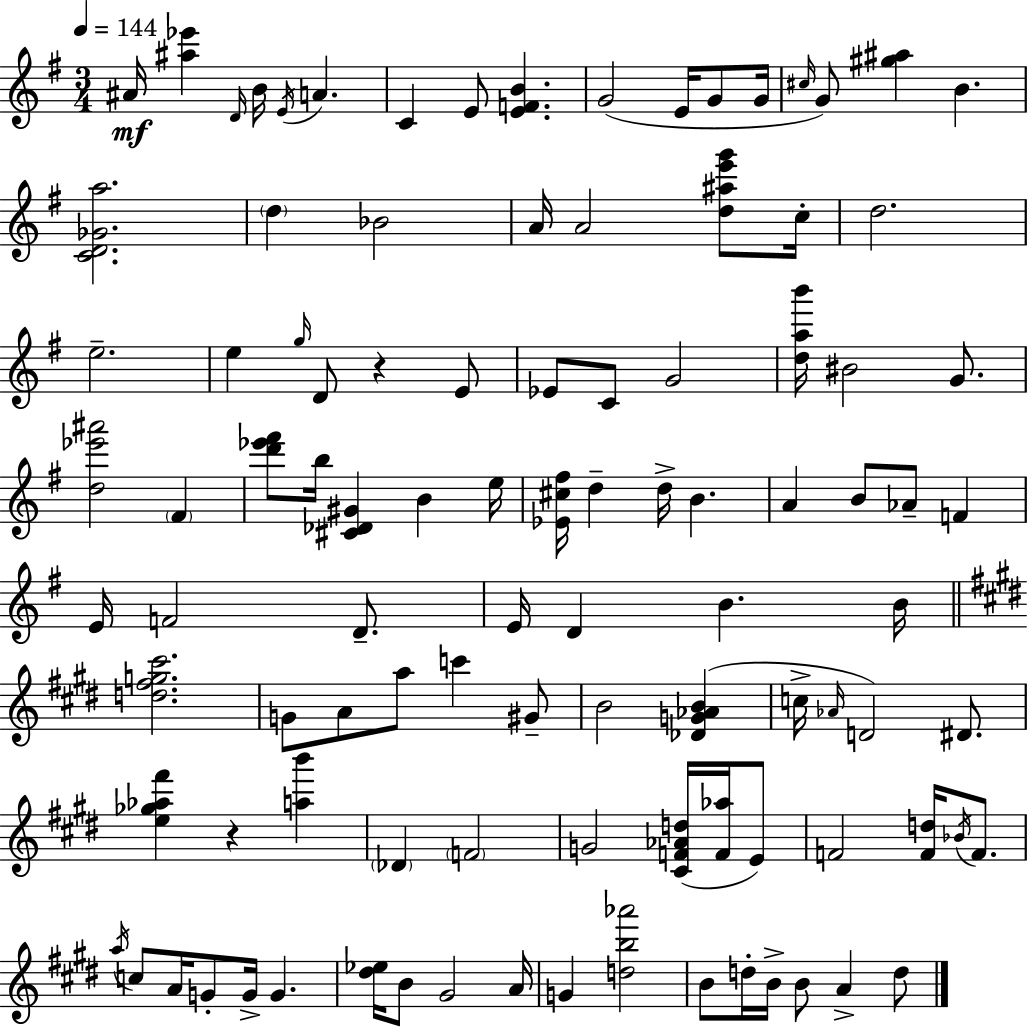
{
  \clef treble
  \numericTimeSignature
  \time 3/4
  \key g \major
  \tempo 4 = 144
  ais'16\mf <ais'' ees'''>4 \grace { d'16 } b'16 \acciaccatura { e'16 } a'4. | c'4 e'8 <e' f' b'>4. | g'2( e'16 g'8 g'16 | \grace { cis''16 }) g'8 <gis'' ais''>4 b'4. | \break <c' d' ges' a''>2. | \parenthesize d''4 bes'2 | a'16 a'2 <d'' ais'' e''' g'''>8 c''16-. | d''2. | \break e''2.-- | e''4 \grace { g''16 } d'8 r4 e'8 | ees'8 c'8 g'2 | <d'' a'' b'''>16 bis'2 g'8. | \break <d'' ees''' ais'''>2 \parenthesize fis'4 | <d''' ees''' fis'''>8 b''16 <cis' des' gis'>4 b'4 e''16 | <ees' cis'' fis''>16 d''4-- d''16-> b'4. | a'4 b'8 aes'8-- f'4 | \break e'16 f'2 d'8.-- | e'16 d'4 b'4. b'16 | \bar "||" \break \key e \major <d'' fis'' g'' cis'''>2. | g'8 a'8 a''8 c'''4 gis'8-- | b'2 <des' g' aes' b'>4( | c''16-> \grace { aes'16 } d'2) dis'8. | \break <e'' ges'' aes'' fis'''>4 r4 <a'' b'''>4 | \parenthesize des'4 \parenthesize f'2 | g'2 <cis' f' aes' d''>16( <f' aes''>16 e'8) | f'2 <f' d''>16 \acciaccatura { bes'16 } f'8. | \break \acciaccatura { a''16 } c''8 a'16 g'8-. g'16-> g'4. | <dis'' ees''>16 b'8 gis'2 a'16 | g'4 <d'' b'' aes'''>2 | b'8 d''16-. b'16-> b'8 a'4-> d''8 | \break \bar "|."
}